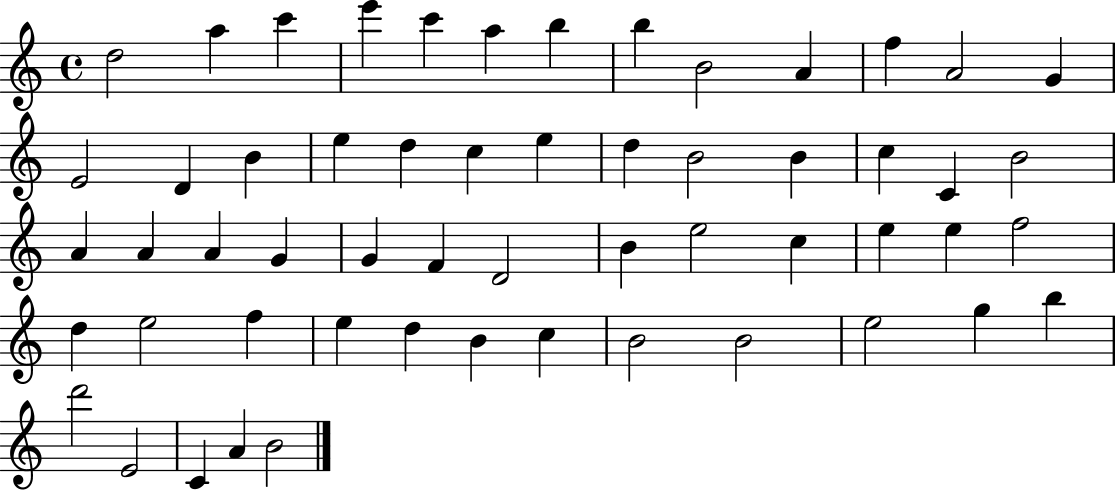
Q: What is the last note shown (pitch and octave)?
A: B4